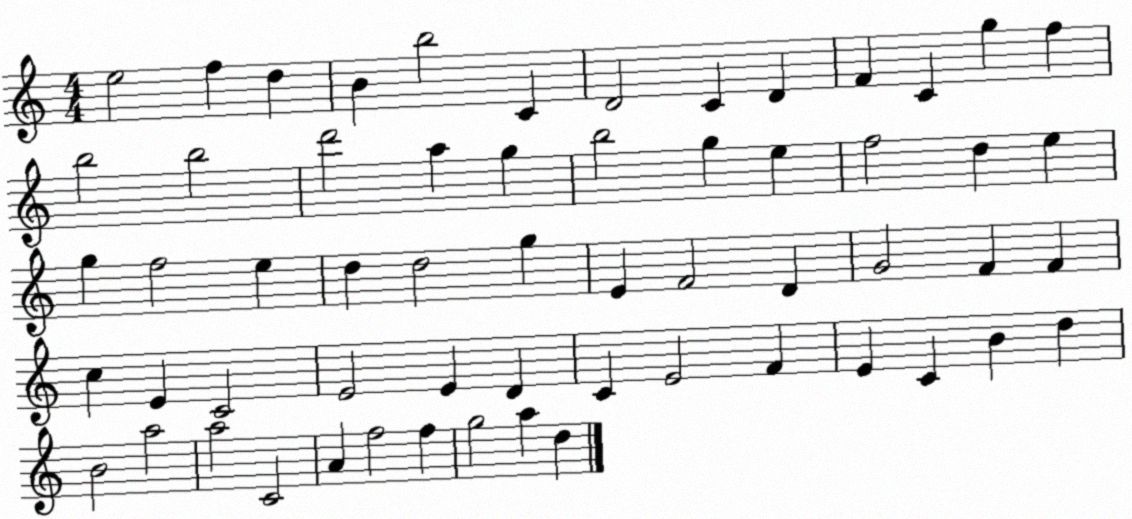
X:1
T:
M:4/4
L:1/8
K:C
e4 f2 d2 | B2 b4 C2 | D4 C2 D2 | F2 C2 g2 f2 |
b4 b4 | d'4 a2 g2 | b4 g2 e2 | f4 d2 e2 |
g2 f4 e2 | d2 d4 g2 | E2 F4 D2 | G4 F2 F2 |
c2 E2 C4 | E4 E2 D2 | C2 E4 F2 | E2 C2 B2 d2 |
B4 a4 | a4 C4 | A2 f4 f2 | g4 a2 d2 |]